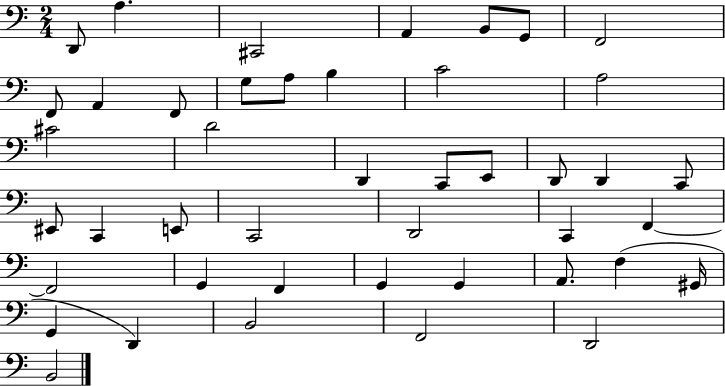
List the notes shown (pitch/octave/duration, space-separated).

D2/e A3/q. C#2/h A2/q B2/e G2/e F2/h F2/e A2/q F2/e G3/e A3/e B3/q C4/h A3/h C#4/h D4/h D2/q C2/e E2/e D2/e D2/q C2/e E#2/e C2/q E2/e C2/h D2/h C2/q F2/q F2/h G2/q F2/q G2/q G2/q A2/e. F3/q G#2/s G2/q D2/q B2/h F2/h D2/h B2/h